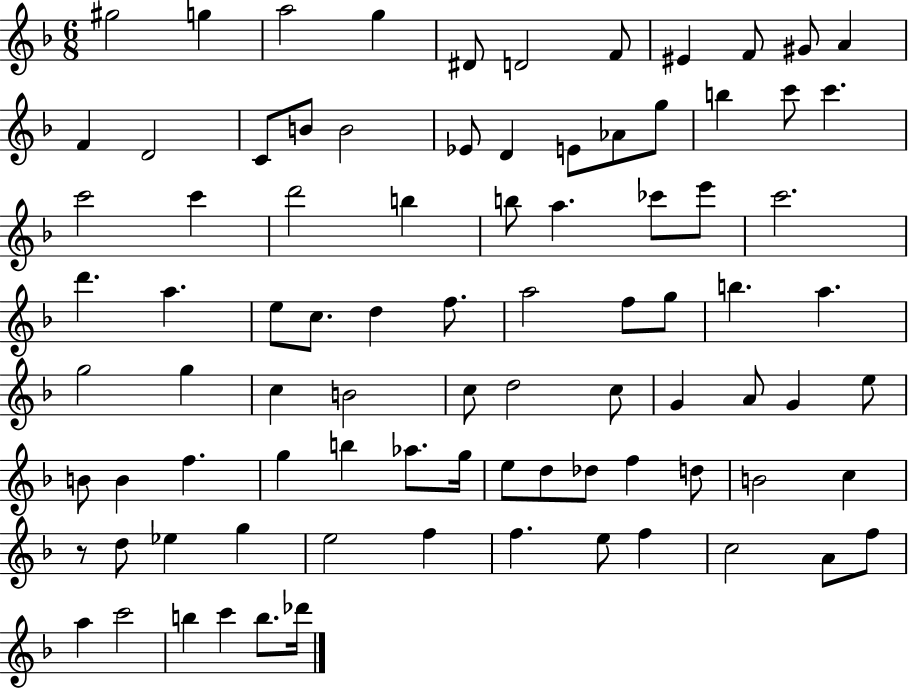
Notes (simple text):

G#5/h G5/q A5/h G5/q D#4/e D4/h F4/e E#4/q F4/e G#4/e A4/q F4/q D4/h C4/e B4/e B4/h Eb4/e D4/q E4/e Ab4/e G5/e B5/q C6/e C6/q. C6/h C6/q D6/h B5/q B5/e A5/q. Cb6/e E6/e C6/h. D6/q. A5/q. E5/e C5/e. D5/q F5/e. A5/h F5/e G5/e B5/q. A5/q. G5/h G5/q C5/q B4/h C5/e D5/h C5/e G4/q A4/e G4/q E5/e B4/e B4/q F5/q. G5/q B5/q Ab5/e. G5/s E5/e D5/e Db5/e F5/q D5/e B4/h C5/q R/e D5/e Eb5/q G5/q E5/h F5/q F5/q. E5/e F5/q C5/h A4/e F5/e A5/q C6/h B5/q C6/q B5/e. Db6/s